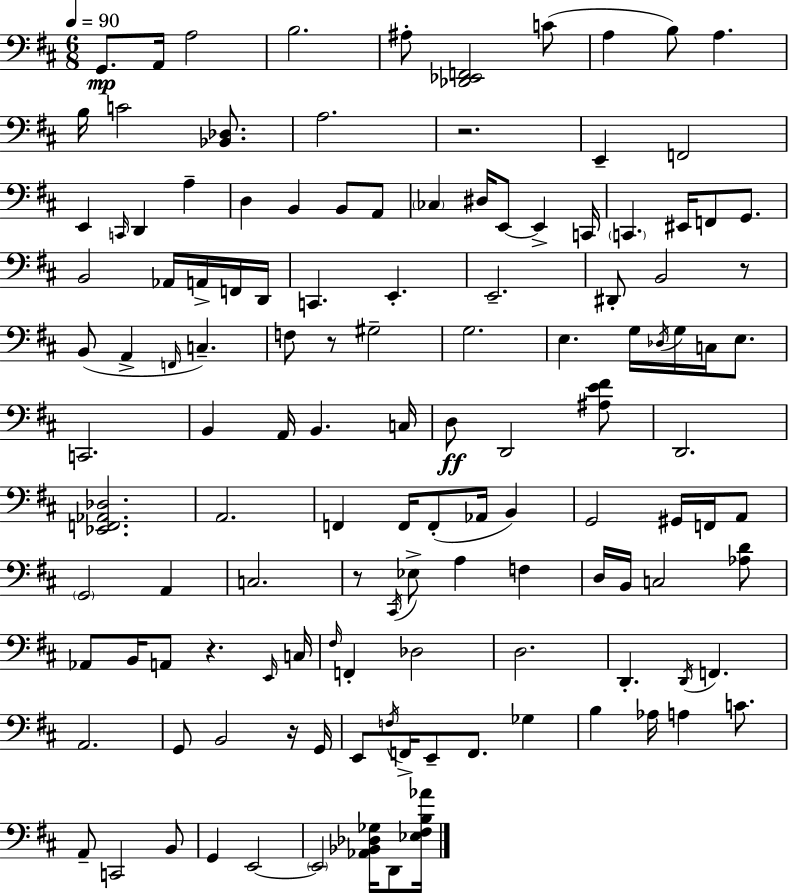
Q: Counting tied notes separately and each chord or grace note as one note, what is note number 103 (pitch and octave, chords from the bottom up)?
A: G2